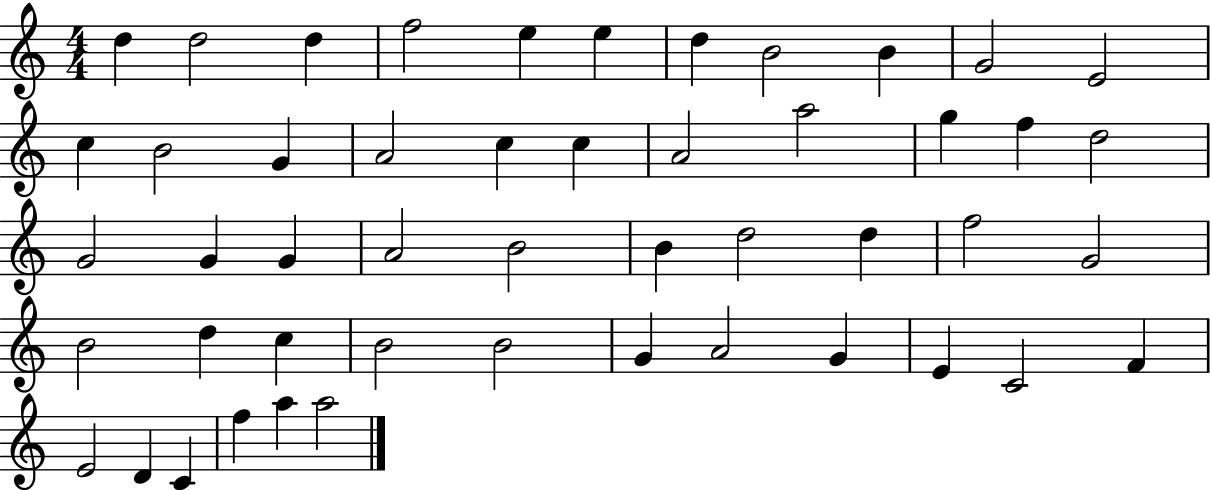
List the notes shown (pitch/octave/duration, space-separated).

D5/q D5/h D5/q F5/h E5/q E5/q D5/q B4/h B4/q G4/h E4/h C5/q B4/h G4/q A4/h C5/q C5/q A4/h A5/h G5/q F5/q D5/h G4/h G4/q G4/q A4/h B4/h B4/q D5/h D5/q F5/h G4/h B4/h D5/q C5/q B4/h B4/h G4/q A4/h G4/q E4/q C4/h F4/q E4/h D4/q C4/q F5/q A5/q A5/h